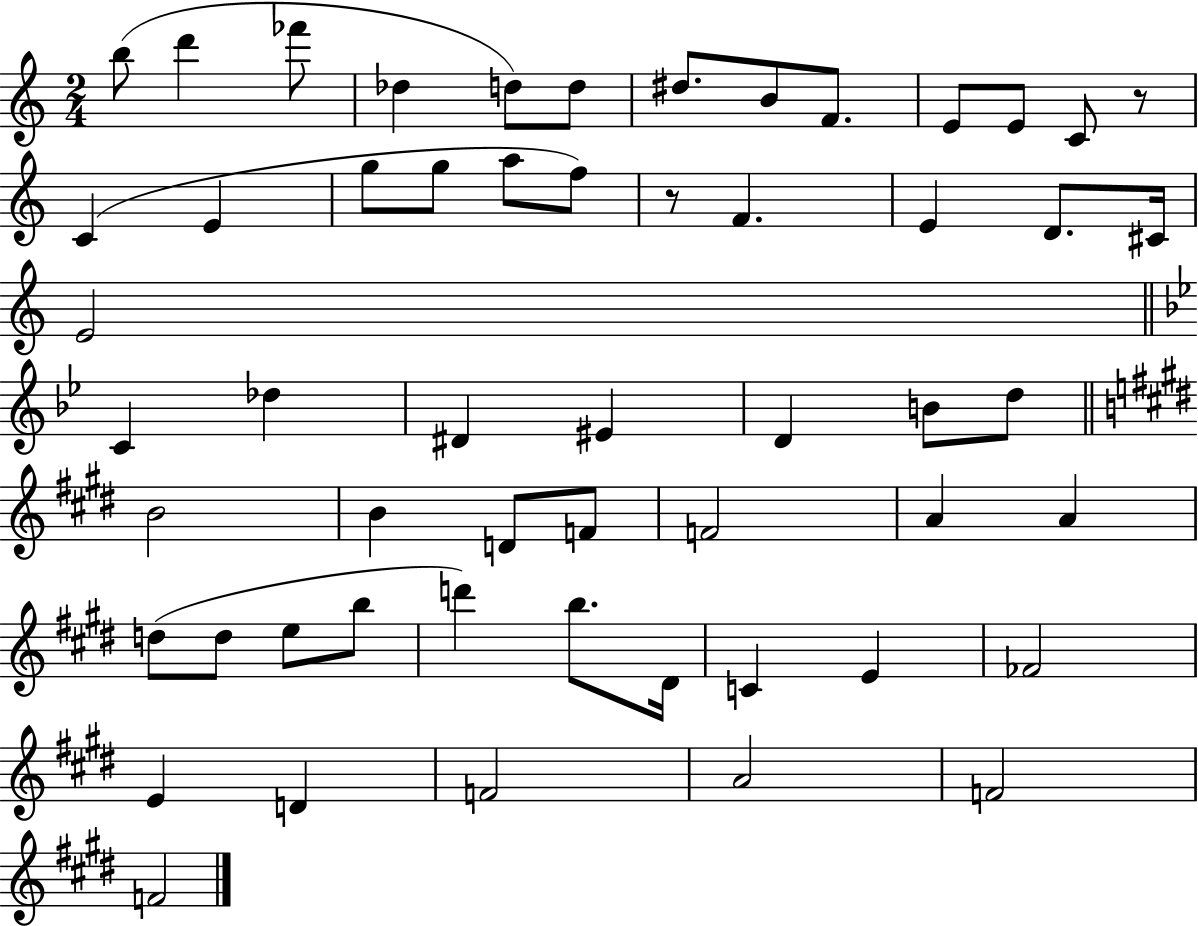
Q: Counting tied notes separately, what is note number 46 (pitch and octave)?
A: E4